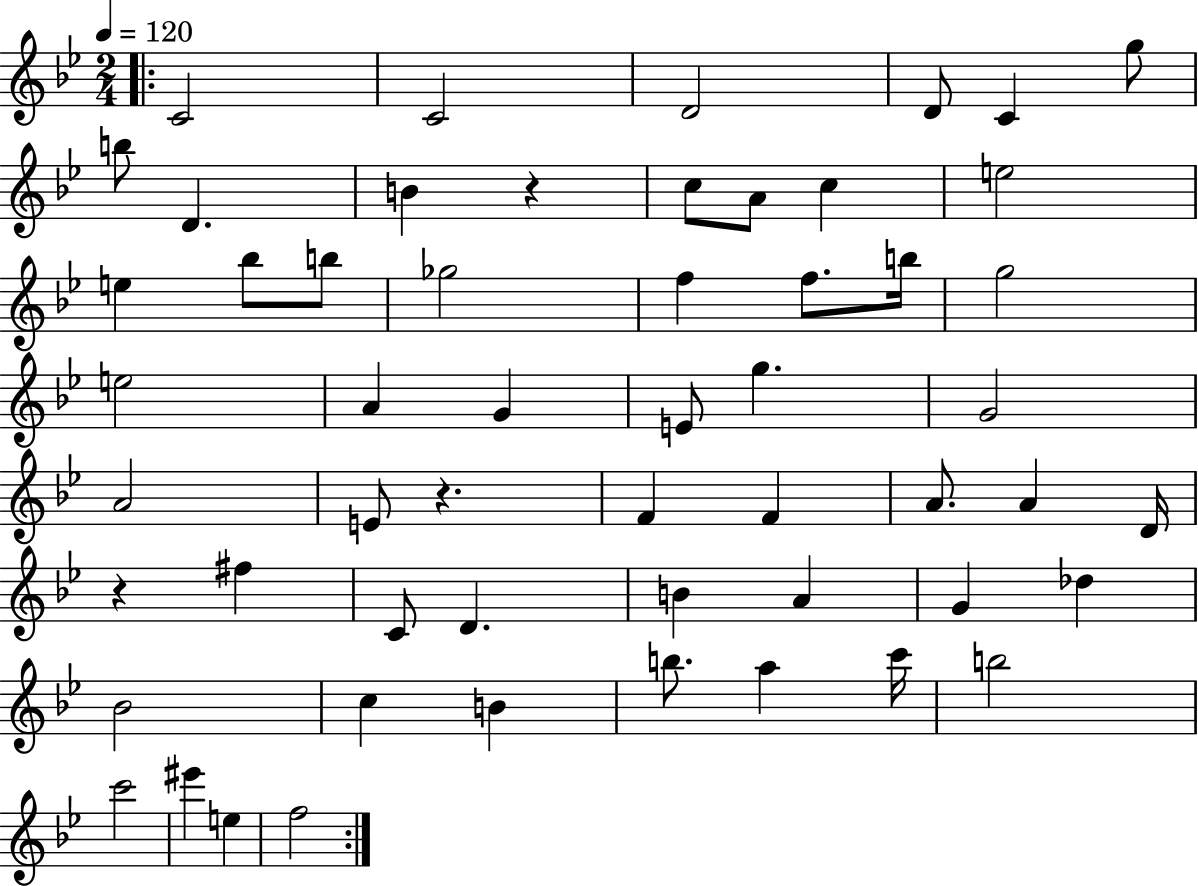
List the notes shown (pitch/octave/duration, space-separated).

C4/h C4/h D4/h D4/e C4/q G5/e B5/e D4/q. B4/q R/q C5/e A4/e C5/q E5/h E5/q Bb5/e B5/e Gb5/h F5/q F5/e. B5/s G5/h E5/h A4/q G4/q E4/e G5/q. G4/h A4/h E4/e R/q. F4/q F4/q A4/e. A4/q D4/s R/q F#5/q C4/e D4/q. B4/q A4/q G4/q Db5/q Bb4/h C5/q B4/q B5/e. A5/q C6/s B5/h C6/h E#6/q E5/q F5/h